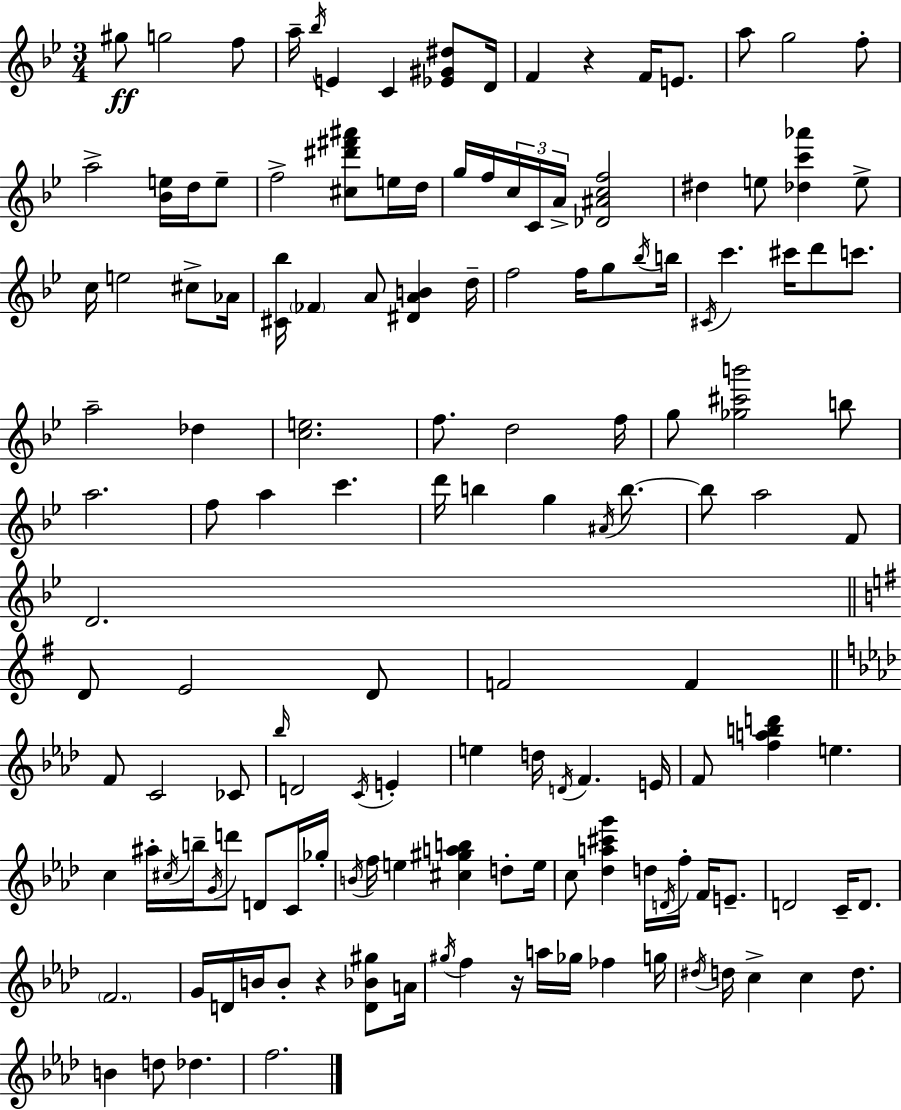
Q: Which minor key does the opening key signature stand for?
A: G minor